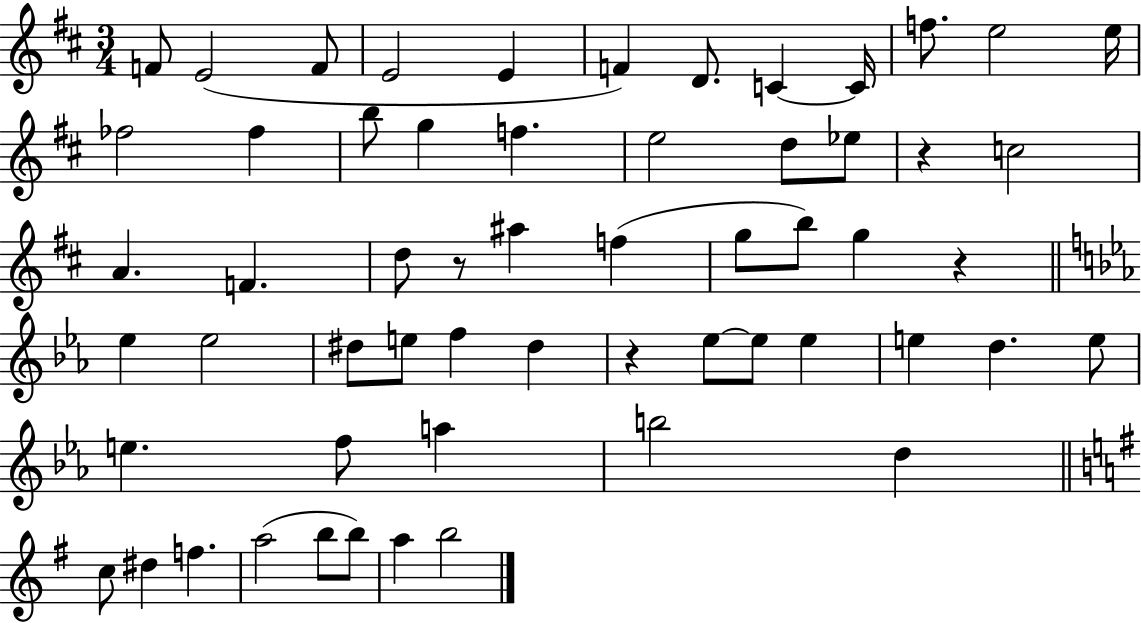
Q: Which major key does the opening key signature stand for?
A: D major